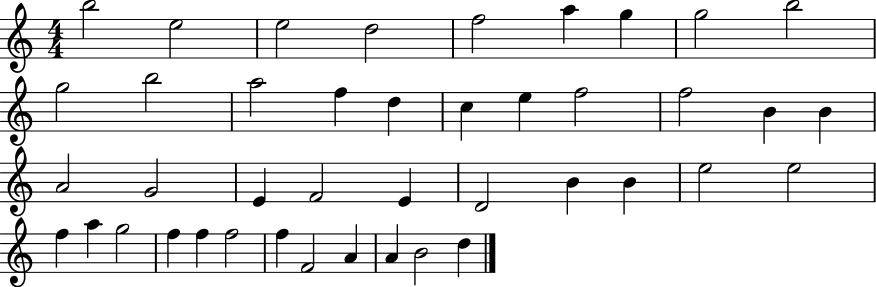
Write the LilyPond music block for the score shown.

{
  \clef treble
  \numericTimeSignature
  \time 4/4
  \key c \major
  b''2 e''2 | e''2 d''2 | f''2 a''4 g''4 | g''2 b''2 | \break g''2 b''2 | a''2 f''4 d''4 | c''4 e''4 f''2 | f''2 b'4 b'4 | \break a'2 g'2 | e'4 f'2 e'4 | d'2 b'4 b'4 | e''2 e''2 | \break f''4 a''4 g''2 | f''4 f''4 f''2 | f''4 f'2 a'4 | a'4 b'2 d''4 | \break \bar "|."
}